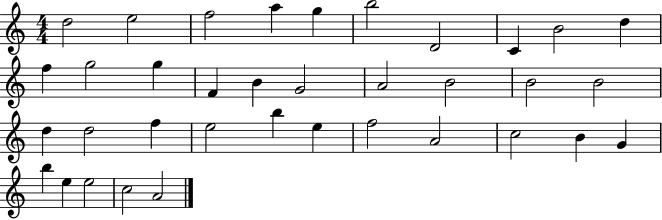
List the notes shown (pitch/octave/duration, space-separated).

D5/h E5/h F5/h A5/q G5/q B5/h D4/h C4/q B4/h D5/q F5/q G5/h G5/q F4/q B4/q G4/h A4/h B4/h B4/h B4/h D5/q D5/h F5/q E5/h B5/q E5/q F5/h A4/h C5/h B4/q G4/q B5/q E5/q E5/h C5/h A4/h